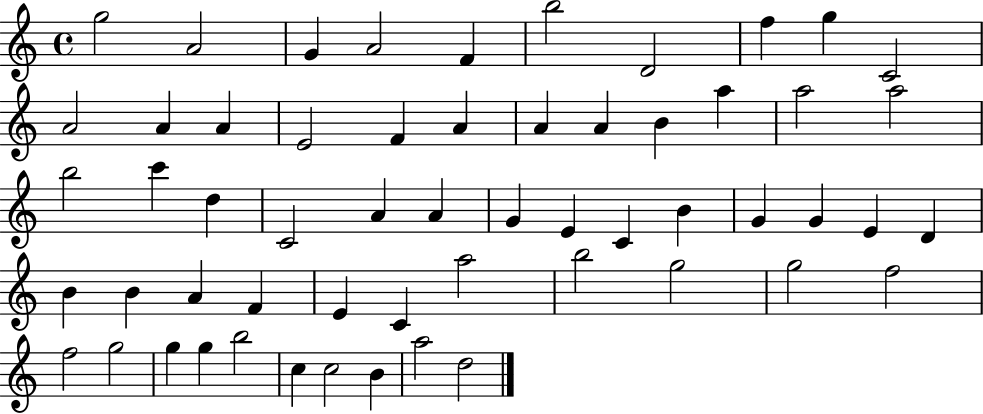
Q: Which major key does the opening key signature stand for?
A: C major